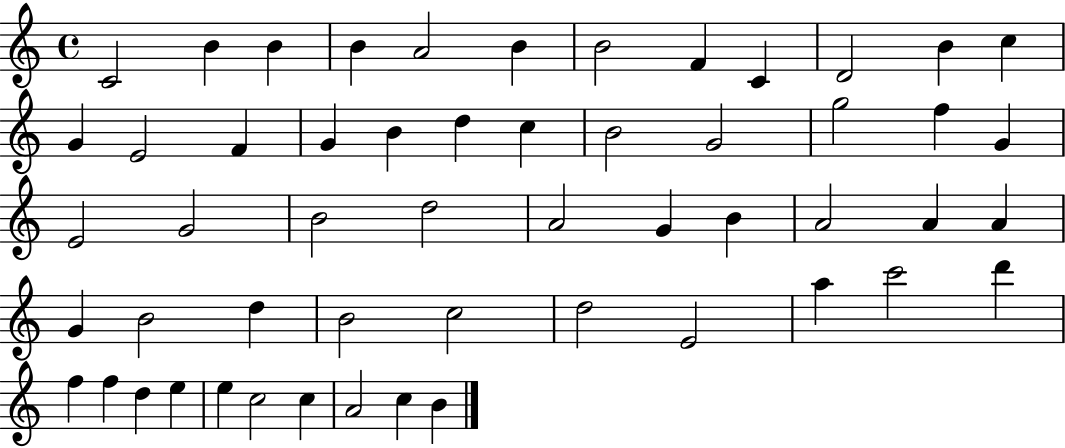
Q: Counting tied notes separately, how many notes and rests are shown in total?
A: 54